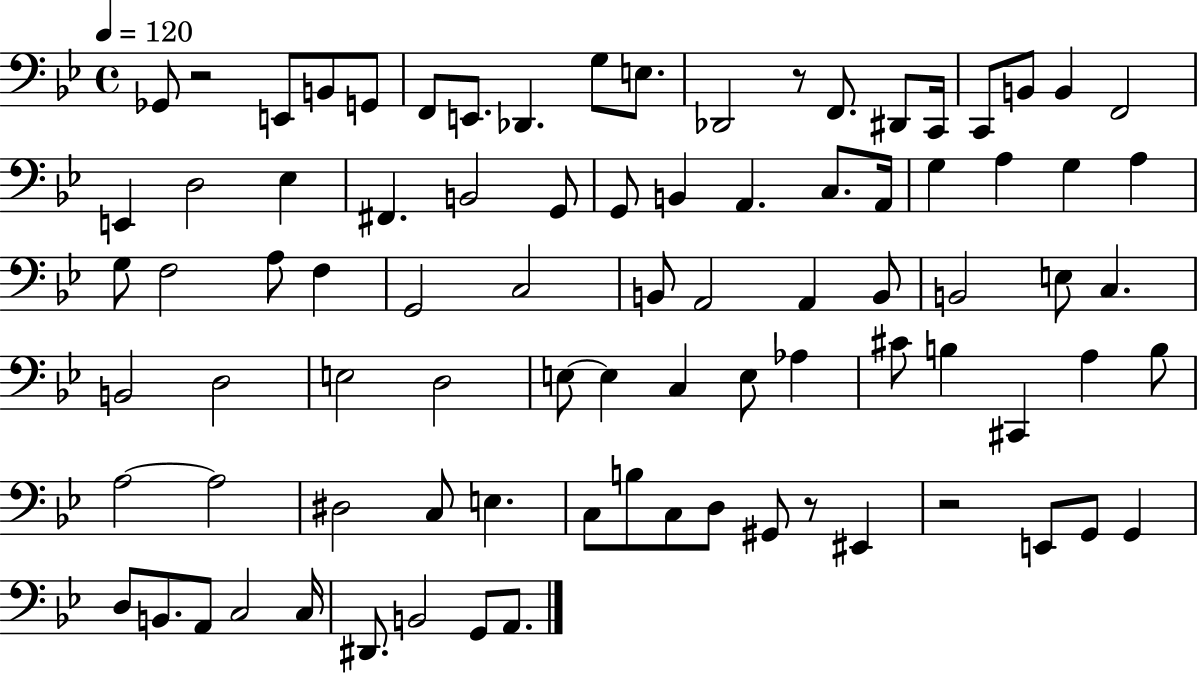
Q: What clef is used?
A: bass